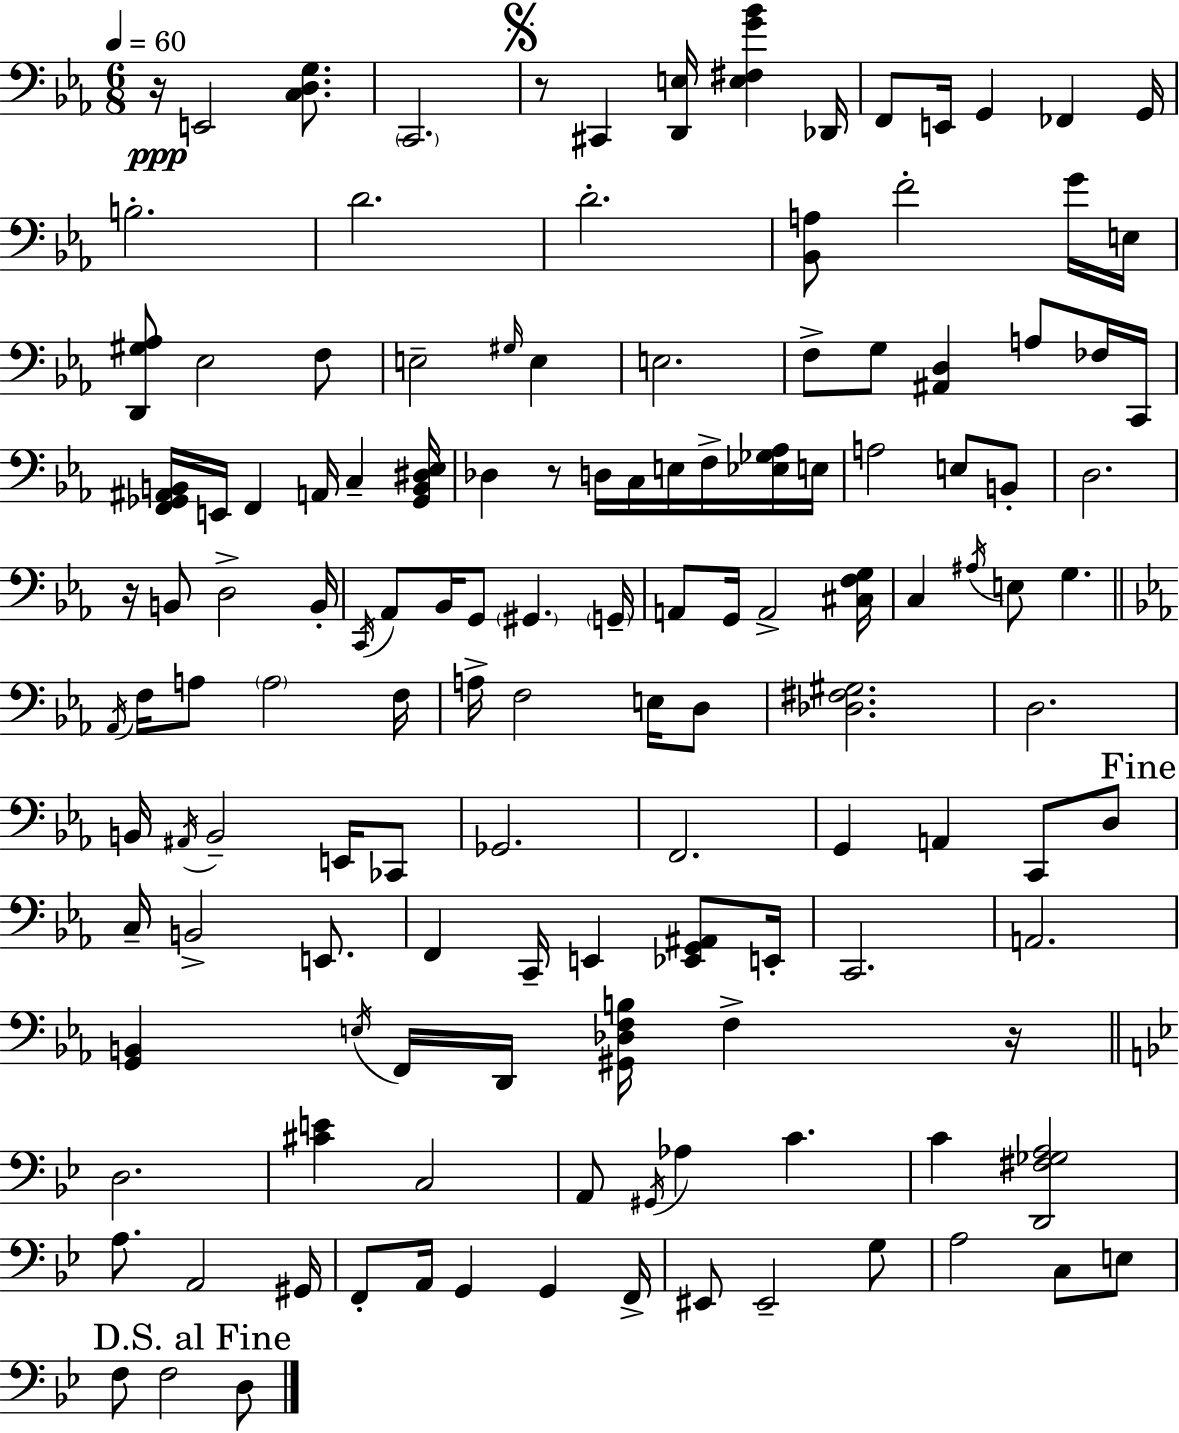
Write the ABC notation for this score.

X:1
T:
M:6/8
L:1/8
Q:1/4=60
K:Cm clef=bass
!ppp!z/2 =E,,4 [C,D,G,]3/2 | C,,6 !segno!| z ^C,,2 [D,,=E,]/2 [=E,^F,GB]2 _D,,/2 | F,, =E,,/2 G,,2 _F,,2 G,,/2 |
.=B,6 | D6 | .D6 | [B,,=A,] .F4 G/2 =E,/2 |
[D,,^G,A,] E,4 F, | !tenuto!=E,4 {^G,/2} =E,2 | =E,6 | !accent!F, G, [^A,,D,]2 =A, _F,/2 C,,/2 |
[F,,_G,,^A,,=B,,]/2 =E,,/2 F,,2 =A,,/2 !tenuto!C,2 [_G,,=B,,^D,_E,]/2 | _D,2 z =D,/2 C,/2 =E,/2 !accent!F,/2 [_E,_G,A,]/2 =E,/2 | =A,4 =E, .=B,, | D,6 |
z/2 =B,, !accent!D,4 .=B,,/2 | {/C,,/2} A,, B,,/2 G,, ^G,,3 !tenuto!=G,,/2 | =A,, G,,/2 !accent!=A,,4 [^C,F,G,]/2 | C,2 {/^A,/2} =E, G,3 ||
K:Cm clef=bass
{/A,,/2} F,/2 =A, =A,4 F,/2 | !accent!=A,/2 F,4 =E,/2 D, | [_D,^F,^G,]6 | D,6 |
=B,,/2 {/^A,,/2} !tenuto!=B,,4 =E,,/2 _C,, | _G,,6 | F,,6 | G,,2 =A,,2 C,, D, "^Fine"|
!tenuto!C,/2 !accent!=B,,4 =E,,3/2 | F,,2 !tenuto!C,,/2 =E,,2 [_E,,G,,^A,,] .=E,,/2 | C,,6 | =A,,6 |
[G,,=B,,]2 {/=E,/2} F,,/2 D,,/2 [^G,,_D,F,=B,]/2 !accent!F,2 z/2 ||
K:Bb clef=bass
D,6 | [^C=E]2 =C,4 | A,, {/^G,,/2} _A,2 C3 | C2 [D,,^F,_G,A,]4 |
A,3/2 A,,4 ^G,,/2 | .F,, A,,/2 G,,2 G,,2 !accent!F,,/2 | ^E,, !tenuto!^E,,4 G, | A,4 C, =E, |
F, F,4 D, "^D.S. al Fine"|]